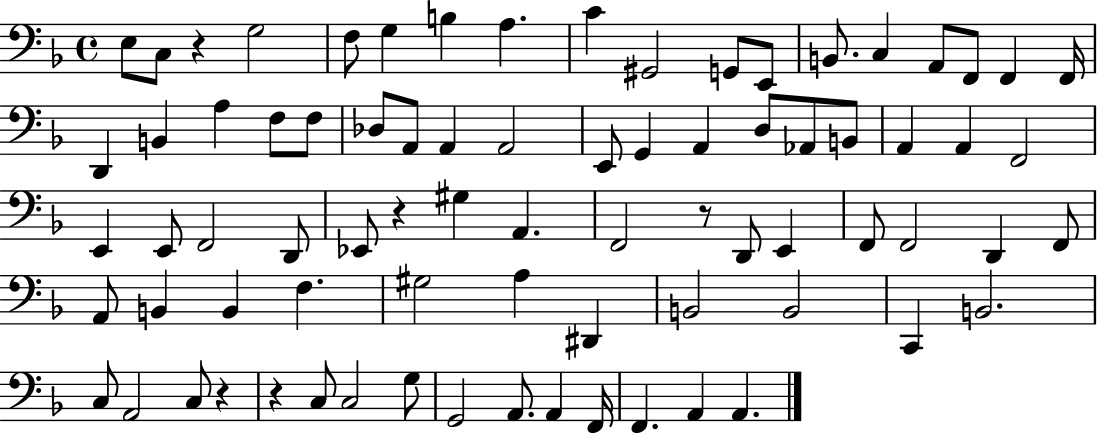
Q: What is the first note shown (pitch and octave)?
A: E3